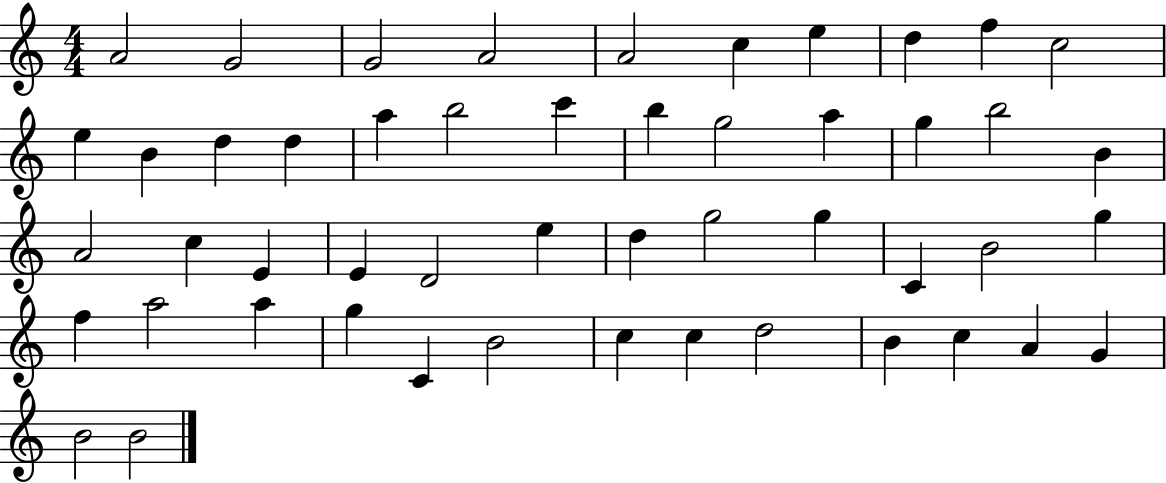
{
  \clef treble
  \numericTimeSignature
  \time 4/4
  \key c \major
  a'2 g'2 | g'2 a'2 | a'2 c''4 e''4 | d''4 f''4 c''2 | \break e''4 b'4 d''4 d''4 | a''4 b''2 c'''4 | b''4 g''2 a''4 | g''4 b''2 b'4 | \break a'2 c''4 e'4 | e'4 d'2 e''4 | d''4 g''2 g''4 | c'4 b'2 g''4 | \break f''4 a''2 a''4 | g''4 c'4 b'2 | c''4 c''4 d''2 | b'4 c''4 a'4 g'4 | \break b'2 b'2 | \bar "|."
}